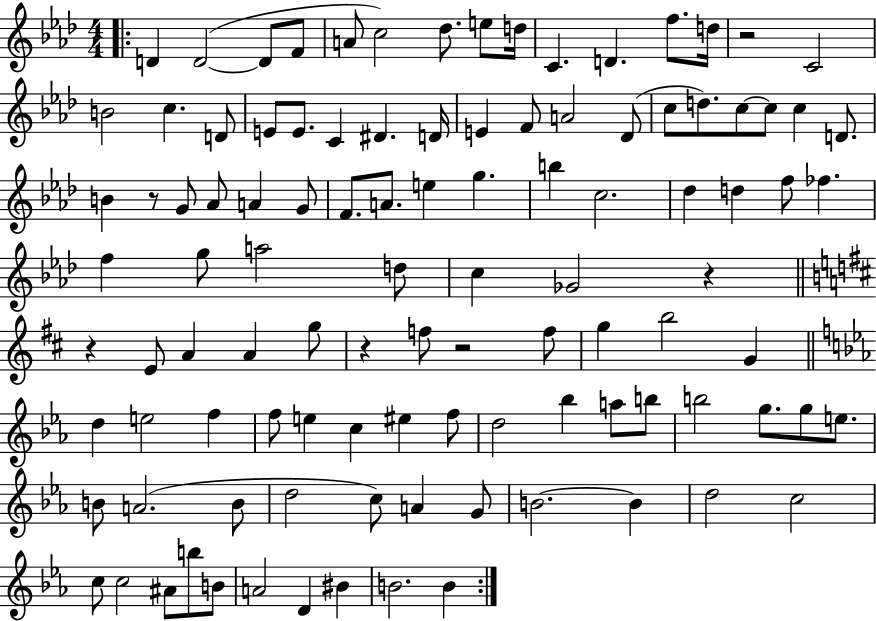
D4/q D4/h D4/e F4/e A4/e C5/h Db5/e. E5/e D5/s C4/q. D4/q. F5/e. D5/s R/h C4/h B4/h C5/q. D4/e E4/e E4/e. C4/q D#4/q. D4/s E4/q F4/e A4/h Db4/e C5/e D5/e. C5/e C5/e C5/q D4/e. B4/q R/e G4/e Ab4/e A4/q G4/e F4/e. A4/e. E5/q G5/q. B5/q C5/h. Db5/q D5/q F5/e Fb5/q. F5/q G5/e A5/h D5/e C5/q Gb4/h R/q R/q E4/e A4/q A4/q G5/e R/q F5/e R/h F5/e G5/q B5/h G4/q D5/q E5/h F5/q F5/e E5/q C5/q E#5/q F5/e D5/h Bb5/q A5/e B5/e B5/h G5/e. G5/e E5/e. B4/e A4/h. B4/e D5/h C5/e A4/q G4/e B4/h. B4/q D5/h C5/h C5/e C5/h A#4/e B5/e B4/e A4/h D4/q B#4/q B4/h. B4/q